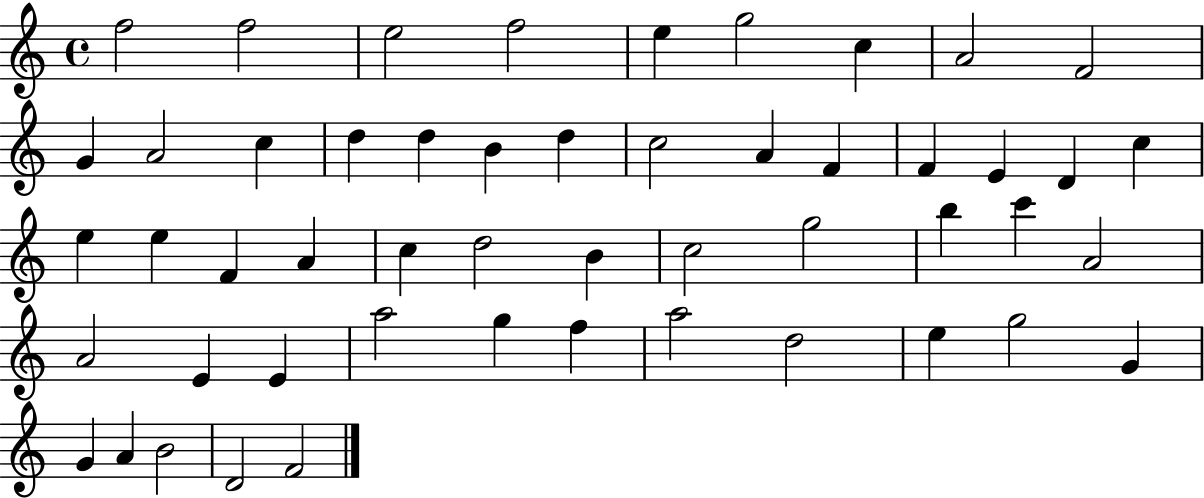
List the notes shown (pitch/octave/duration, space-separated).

F5/h F5/h E5/h F5/h E5/q G5/h C5/q A4/h F4/h G4/q A4/h C5/q D5/q D5/q B4/q D5/q C5/h A4/q F4/q F4/q E4/q D4/q C5/q E5/q E5/q F4/q A4/q C5/q D5/h B4/q C5/h G5/h B5/q C6/q A4/h A4/h E4/q E4/q A5/h G5/q F5/q A5/h D5/h E5/q G5/h G4/q G4/q A4/q B4/h D4/h F4/h